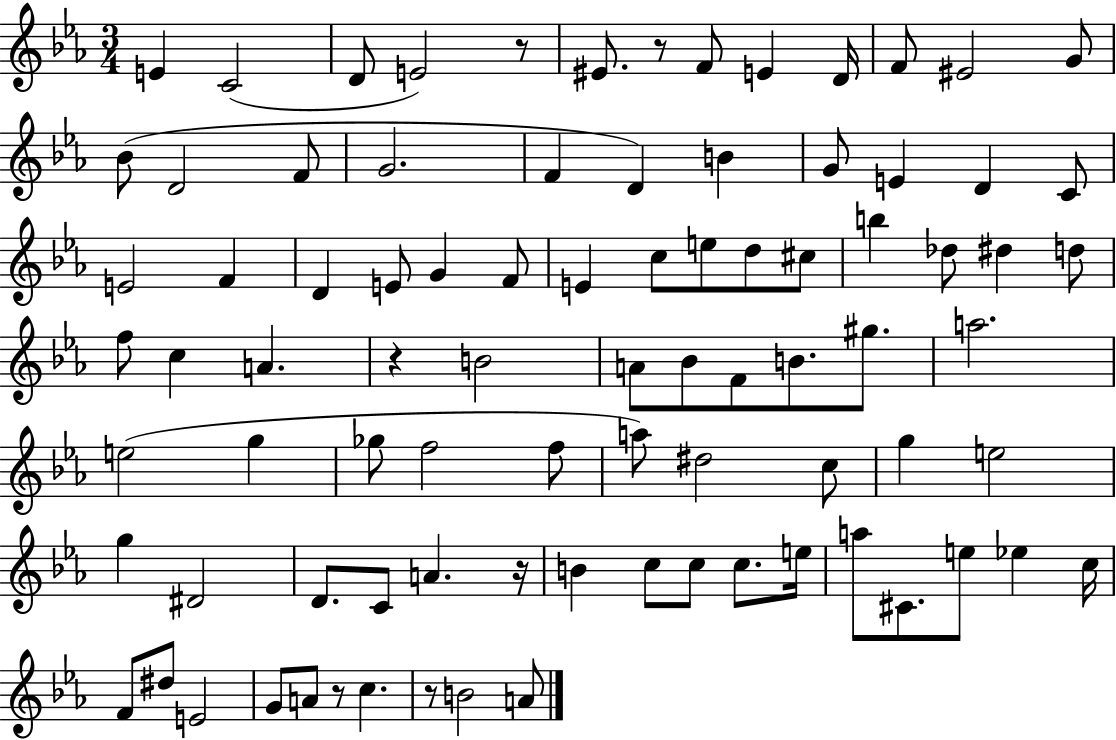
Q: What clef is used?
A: treble